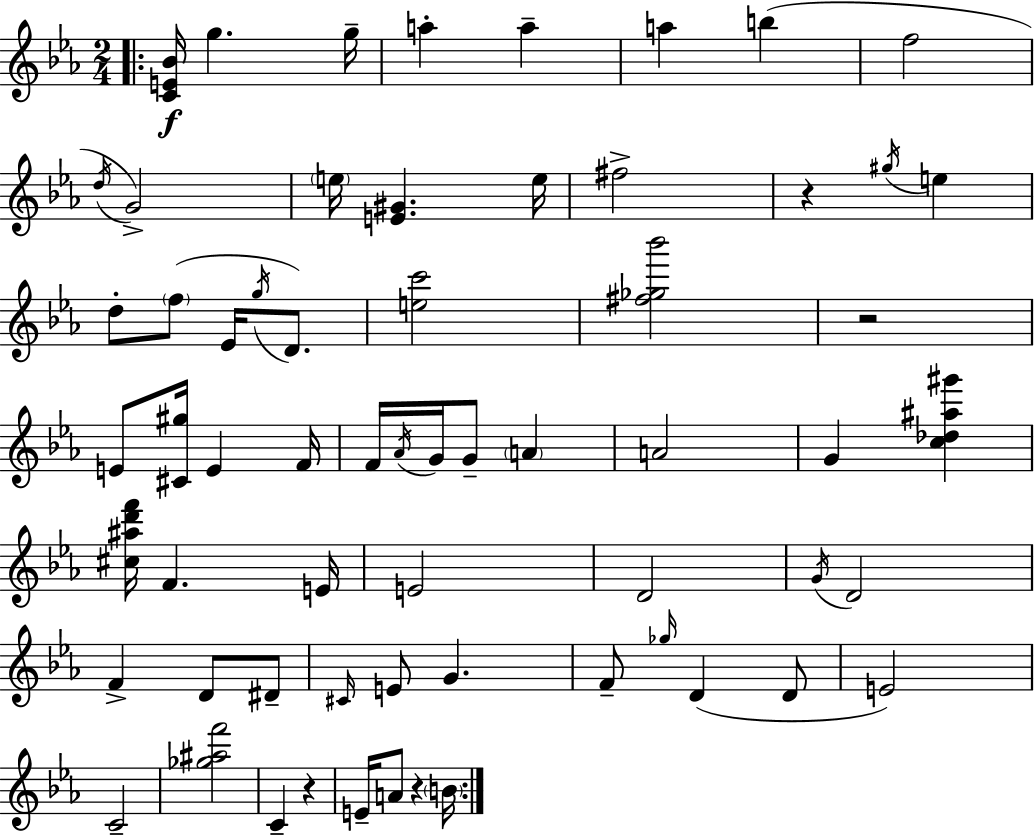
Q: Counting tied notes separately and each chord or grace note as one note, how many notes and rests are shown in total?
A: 63